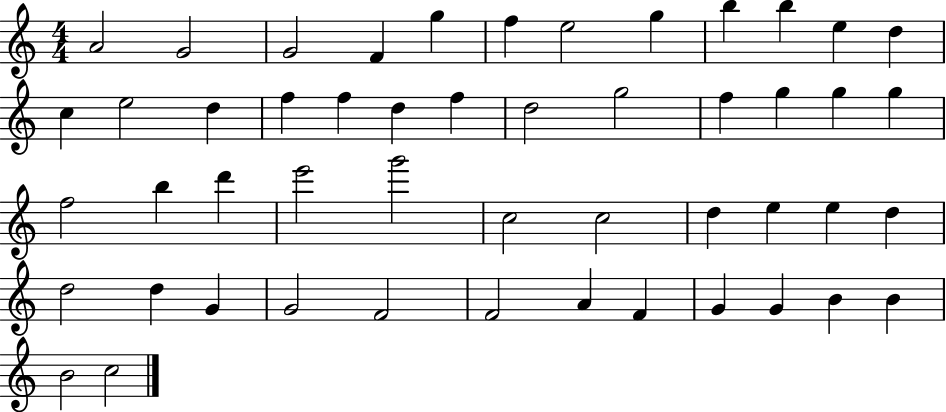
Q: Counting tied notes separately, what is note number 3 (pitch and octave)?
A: G4